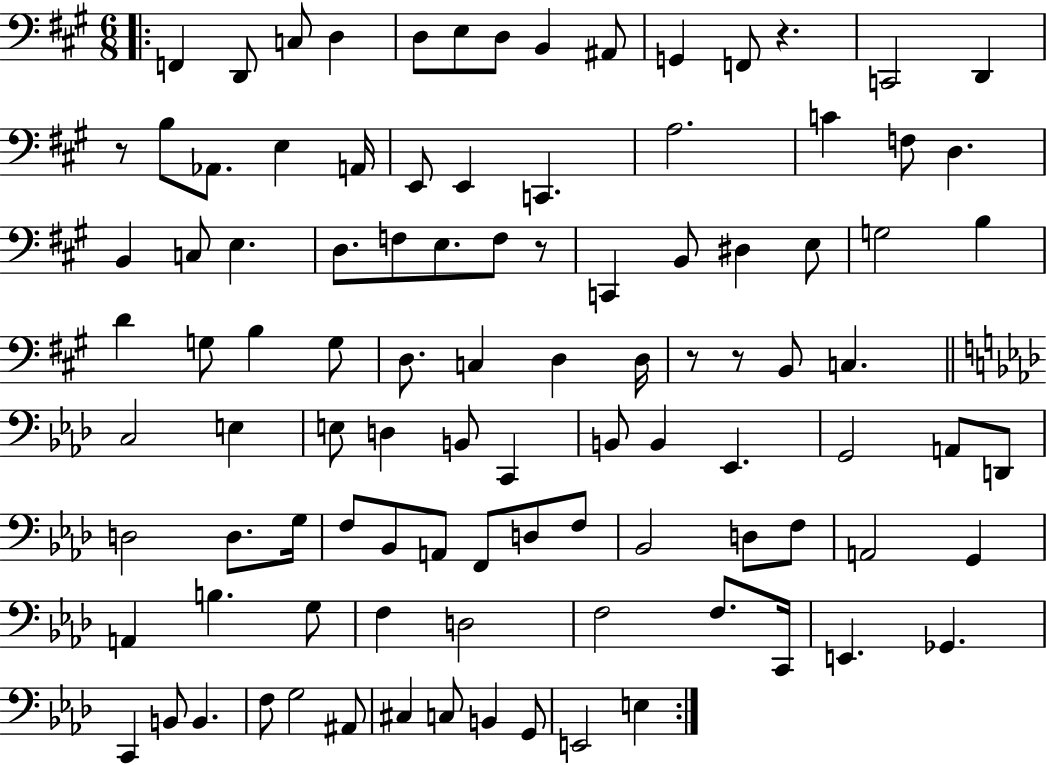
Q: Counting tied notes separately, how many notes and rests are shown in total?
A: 100